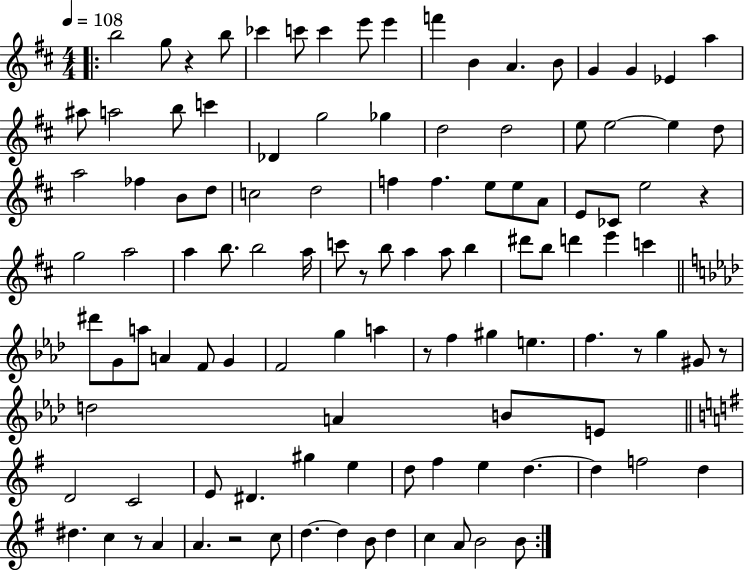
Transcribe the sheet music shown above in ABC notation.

X:1
T:
M:4/4
L:1/8
Q:1/4=108
K:D
|: b4 g z2 b | _c'2 =c' =c'2 e' e'2 | =f'2 B2 A3 B | G2 G2 _E2 a2 |
^a =a4 b =c'2 | _D2 g4 _g2 | d4 d4 | e e4- e2 d |
a4 _f2 B d | =c4 d4 | =f2 =f3 e e A | E _C e4 z2 |
g4 a4 | a2 b3/2 b4 a/2 | =c' z b a2 a b2 | ^d' b =d'2 e'2 =c'2 ||
K:Ab
^d' G =a =A2 F G2 | F4 g2 =a2 | z f2 ^g2 =e3 | f3 z g2 ^G z |
=d4 =A2 =B =E ||
K:Em
D4 C4 | E ^D3 ^g2 e2 | d f2 e2 d3- | d2 =f4 d2 |
^d3 c2 z A2 | A3 z4 c | d3- d2 B d2 | c2 A B4 B :|